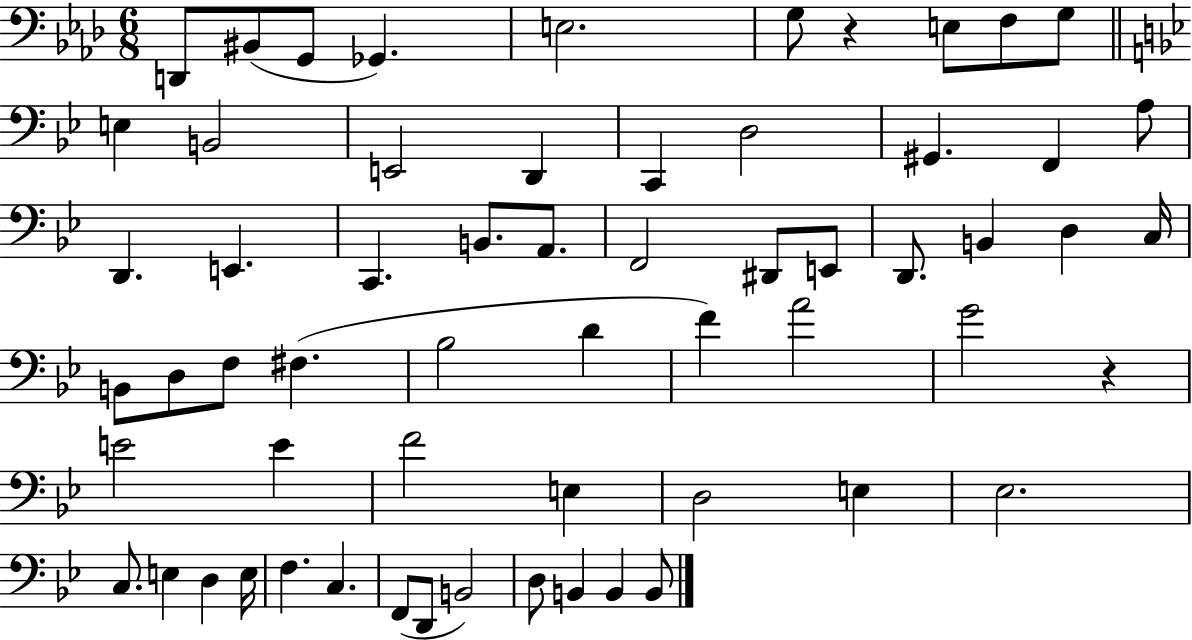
X:1
T:
M:6/8
L:1/8
K:Ab clef=bass
=D,, (^B,, G,, _G,,3) | =E,6 | G, z2 =E, F, G, ||
K:Bb clef=bass
=E,2 =B,,4 | =E,,4 D,,2 | C,,2 D,4 | ^G,,3 F,,2 A, |
D,,3 =E,,3 | C,,3 =B,,3/2 A,,3/2 | F,,4 ^D,, =E,, | D,,3/2 =B,,2 D,2 C,/2 |
=B,, D, F, (^F,3 | B,4 D2 | F2) A4 | G4 z2 |
=E4 =E2 | F4 =E,2 | D,4 =E,2 | E,6 |
C,3/2 =E,2 D,2 =E,/2 | F,3 C,3 | (F,, D,, =B,,4) | D, =B,,2 =B,,2 =B,, |]